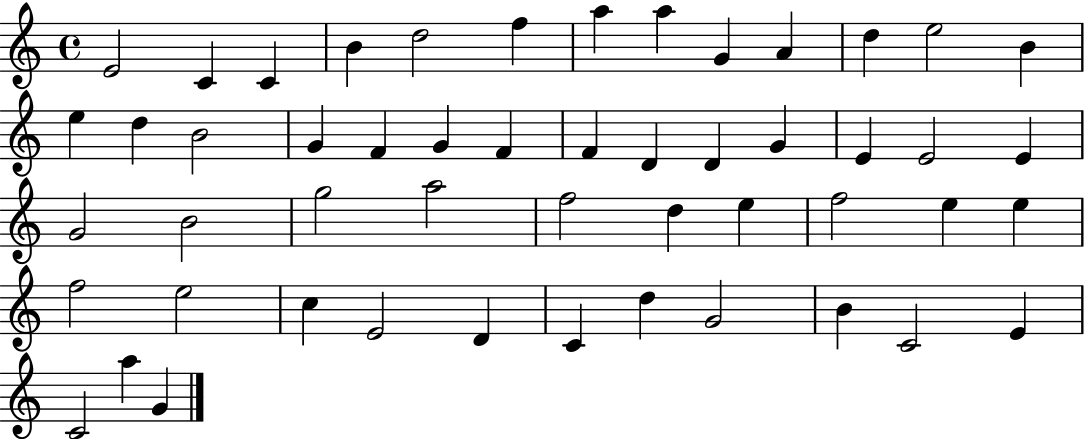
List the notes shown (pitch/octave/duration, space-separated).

E4/h C4/q C4/q B4/q D5/h F5/q A5/q A5/q G4/q A4/q D5/q E5/h B4/q E5/q D5/q B4/h G4/q F4/q G4/q F4/q F4/q D4/q D4/q G4/q E4/q E4/h E4/q G4/h B4/h G5/h A5/h F5/h D5/q E5/q F5/h E5/q E5/q F5/h E5/h C5/q E4/h D4/q C4/q D5/q G4/h B4/q C4/h E4/q C4/h A5/q G4/q